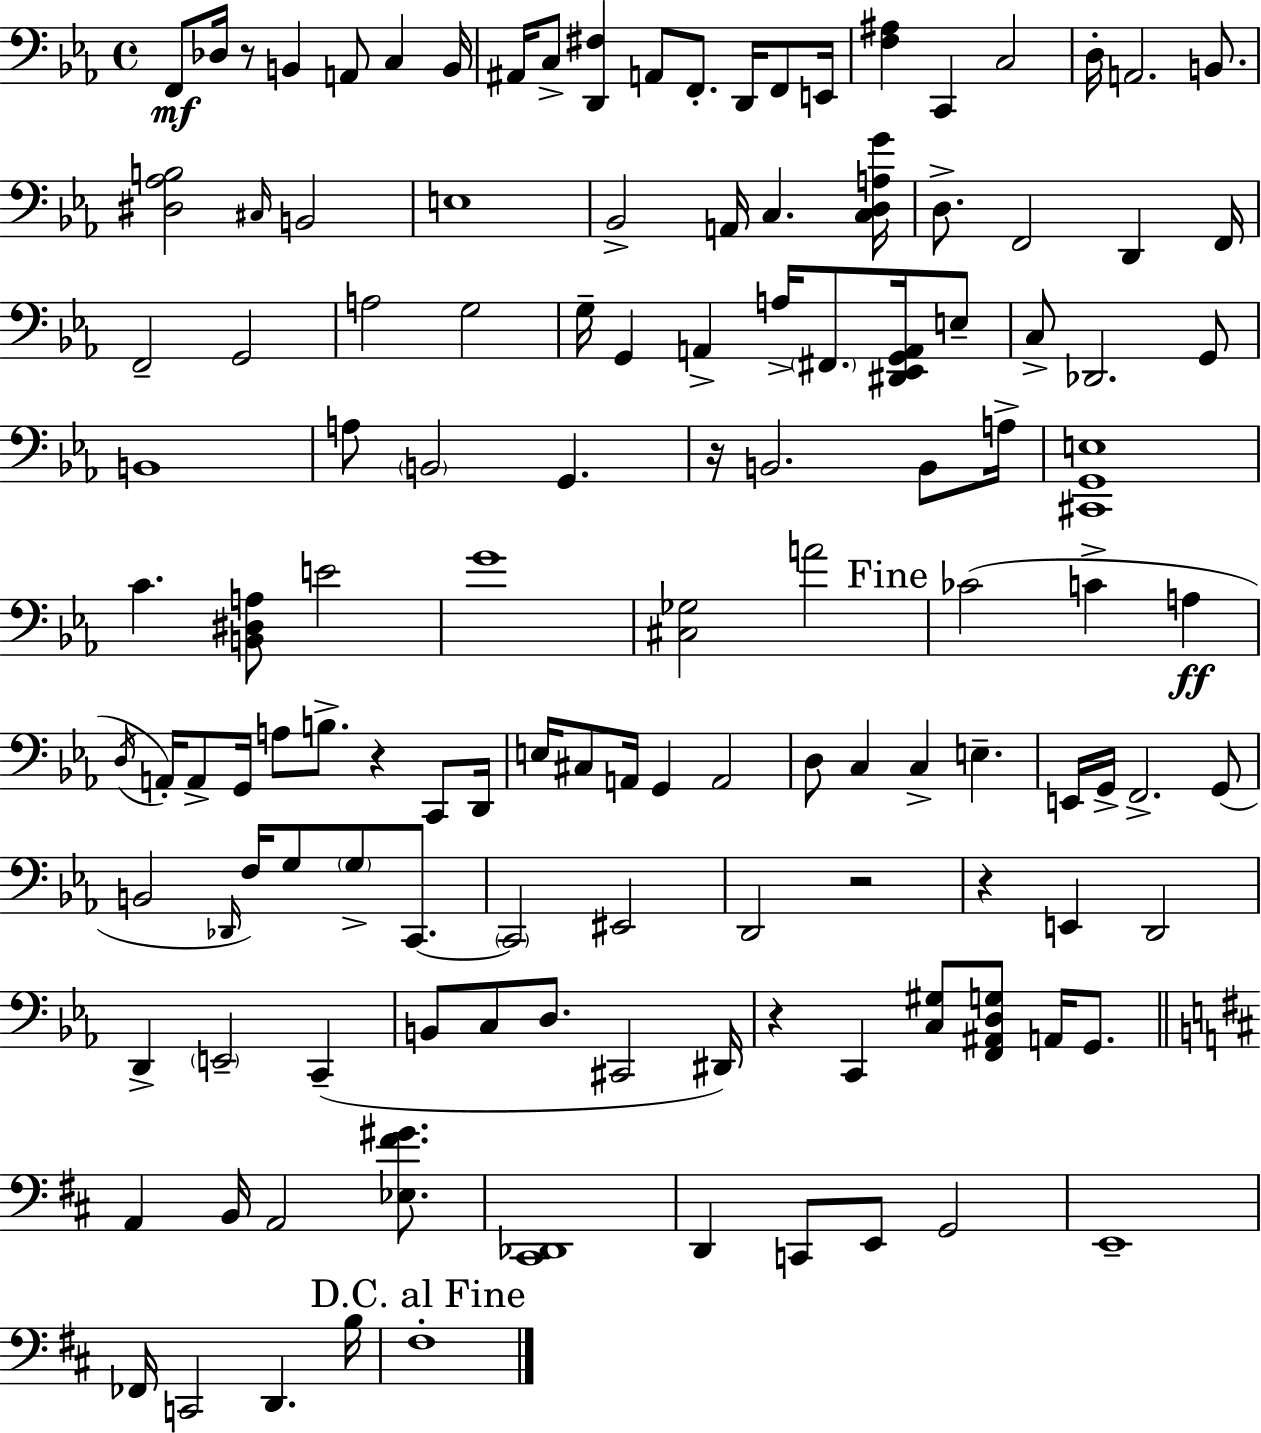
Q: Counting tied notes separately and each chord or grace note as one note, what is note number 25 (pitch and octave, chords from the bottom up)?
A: Bb2